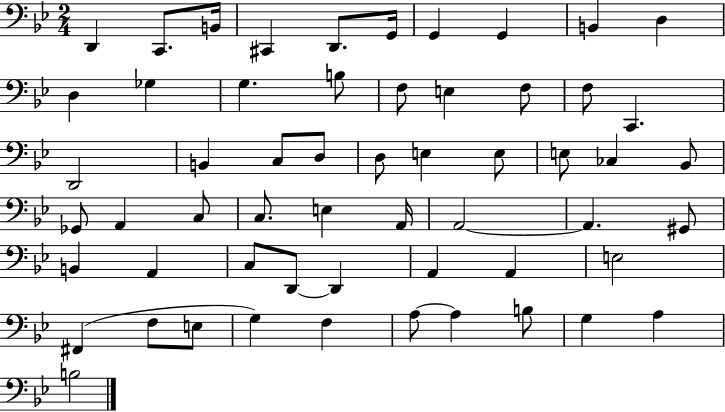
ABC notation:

X:1
T:
M:2/4
L:1/8
K:Bb clef=bass
D,,2 C,,3/2 =B,,/2 | ^C,,2 D,,3/2 G,,/2 | G,,2 G,,2 | =B,,2 D,2 |
D,2 _G,2 | G,3 =B, | F, =E,2 F, | F, C,,3 |
D,,4 | =B,,2 C, D, | D, =E,2 =E, | =E, _C,2 B,, |
_G,, A,,2 C, | C,3/2 =E,2 A,,/2 | A,,4- | A,,3 ^G,, |
=B,,2 A,,2 | C, D,,- D,,2 | A,,2 A,,2 | =E,4 |
(^F,,2 =F, =E, | G,2) F,2 | A,- A,2 =B, | G,2 A,2 |
=B,4 |]